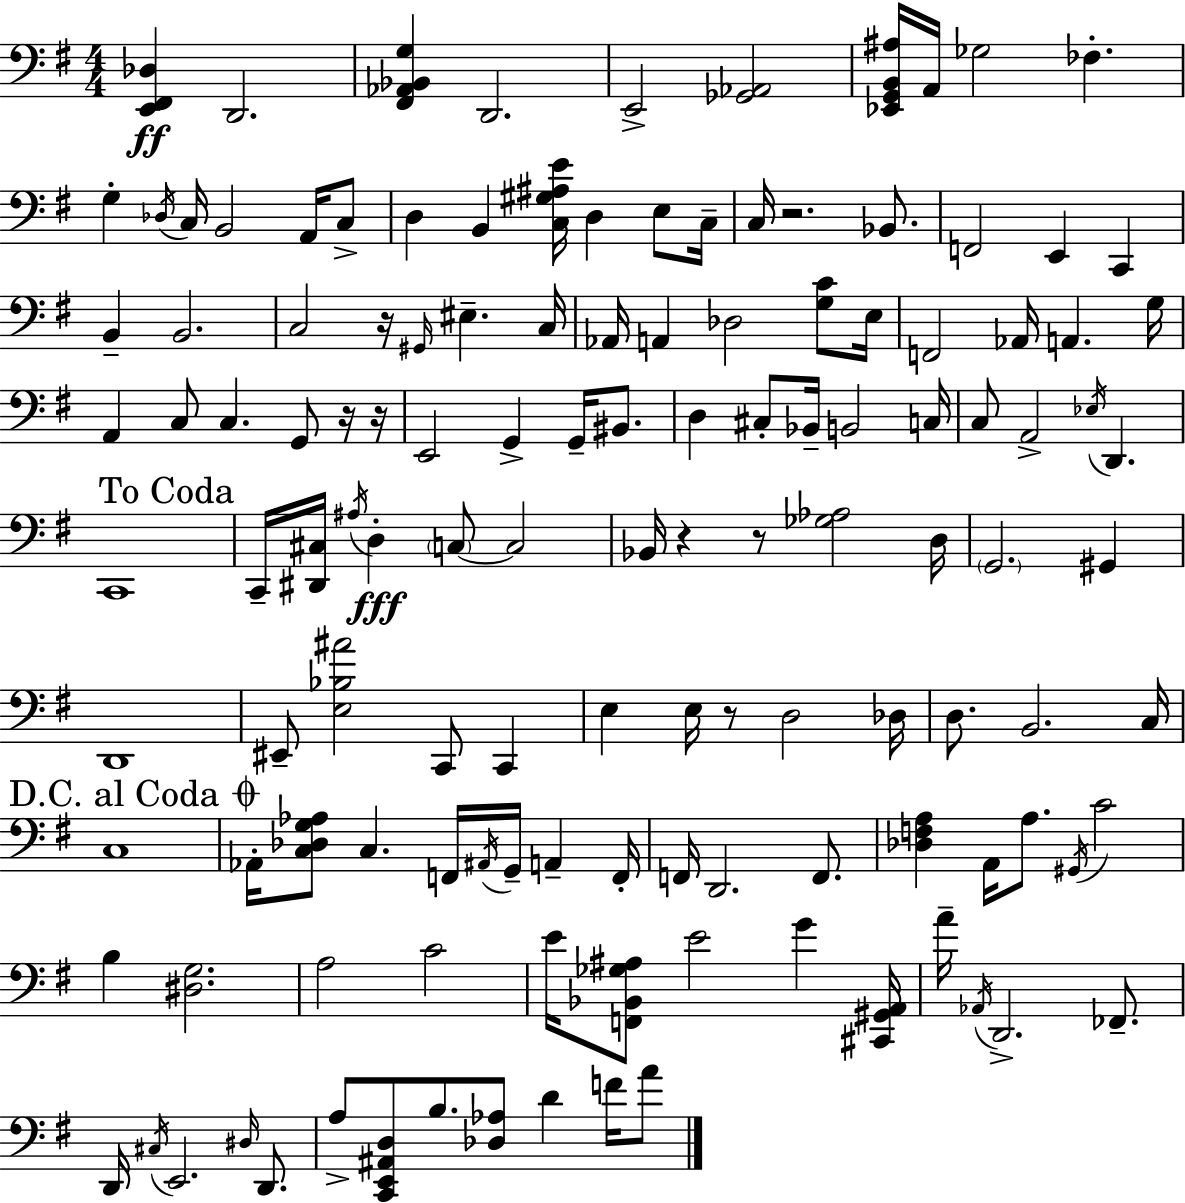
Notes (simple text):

[E2,F#2,Db3]/q D2/h. [F#2,Ab2,Bb2,G3]/q D2/h. E2/h [Gb2,Ab2]/h [Eb2,G2,B2,A#3]/s A2/s Gb3/h Fb3/q. G3/q {Db3/s} C3/s B2/h A2/s C3/e D3/q B2/q [C3,G#3,A#3,E4]/s D3/q E3/e C3/s C3/s R/h. Bb2/e. F2/h E2/q C2/q B2/q B2/h. C3/h R/s {G#2/s} E#3/q. C3/s Ab2/s A2/q Db3/h [G3,C4]/e E3/s F2/h Ab2/s A2/q. G3/s A2/q C3/e C3/q. G2/e R/s R/s E2/h G2/q G2/s B#2/e. D3/q C#3/e Bb2/s B2/h C3/s C3/e A2/h {Eb3/s} D2/q. C2/w C2/s [D#2,C#3]/s {A#3/s} D3/q C3/e C3/h Bb2/s R/q R/e [Gb3,Ab3]/h D3/s G2/h. G#2/q D2/w E#2/e [E3,Bb3,A#4]/h C2/e C2/q E3/q E3/s R/e D3/h Db3/s D3/e. B2/h. C3/s C3/w Ab2/s [C3,Db3,G3,Ab3]/e C3/q. F2/s {A#2/s} G2/s A2/q F2/s F2/s D2/h. F2/e. [Db3,F3,A3]/q A2/s A3/e. {G#2/s} C4/h B3/q [D#3,G3]/h. A3/h C4/h E4/s [F2,Bb2,Gb3,A#3]/e E4/h G4/q [C#2,G#2,A2]/s A4/s {Ab2/s} D2/h. Fb2/e. D2/s {C#3/s} E2/h. {D#3/s} D2/e. A3/e [C2,E2,A#2,D3]/e B3/e. [Db3,Ab3]/e D4/q F4/s A4/e